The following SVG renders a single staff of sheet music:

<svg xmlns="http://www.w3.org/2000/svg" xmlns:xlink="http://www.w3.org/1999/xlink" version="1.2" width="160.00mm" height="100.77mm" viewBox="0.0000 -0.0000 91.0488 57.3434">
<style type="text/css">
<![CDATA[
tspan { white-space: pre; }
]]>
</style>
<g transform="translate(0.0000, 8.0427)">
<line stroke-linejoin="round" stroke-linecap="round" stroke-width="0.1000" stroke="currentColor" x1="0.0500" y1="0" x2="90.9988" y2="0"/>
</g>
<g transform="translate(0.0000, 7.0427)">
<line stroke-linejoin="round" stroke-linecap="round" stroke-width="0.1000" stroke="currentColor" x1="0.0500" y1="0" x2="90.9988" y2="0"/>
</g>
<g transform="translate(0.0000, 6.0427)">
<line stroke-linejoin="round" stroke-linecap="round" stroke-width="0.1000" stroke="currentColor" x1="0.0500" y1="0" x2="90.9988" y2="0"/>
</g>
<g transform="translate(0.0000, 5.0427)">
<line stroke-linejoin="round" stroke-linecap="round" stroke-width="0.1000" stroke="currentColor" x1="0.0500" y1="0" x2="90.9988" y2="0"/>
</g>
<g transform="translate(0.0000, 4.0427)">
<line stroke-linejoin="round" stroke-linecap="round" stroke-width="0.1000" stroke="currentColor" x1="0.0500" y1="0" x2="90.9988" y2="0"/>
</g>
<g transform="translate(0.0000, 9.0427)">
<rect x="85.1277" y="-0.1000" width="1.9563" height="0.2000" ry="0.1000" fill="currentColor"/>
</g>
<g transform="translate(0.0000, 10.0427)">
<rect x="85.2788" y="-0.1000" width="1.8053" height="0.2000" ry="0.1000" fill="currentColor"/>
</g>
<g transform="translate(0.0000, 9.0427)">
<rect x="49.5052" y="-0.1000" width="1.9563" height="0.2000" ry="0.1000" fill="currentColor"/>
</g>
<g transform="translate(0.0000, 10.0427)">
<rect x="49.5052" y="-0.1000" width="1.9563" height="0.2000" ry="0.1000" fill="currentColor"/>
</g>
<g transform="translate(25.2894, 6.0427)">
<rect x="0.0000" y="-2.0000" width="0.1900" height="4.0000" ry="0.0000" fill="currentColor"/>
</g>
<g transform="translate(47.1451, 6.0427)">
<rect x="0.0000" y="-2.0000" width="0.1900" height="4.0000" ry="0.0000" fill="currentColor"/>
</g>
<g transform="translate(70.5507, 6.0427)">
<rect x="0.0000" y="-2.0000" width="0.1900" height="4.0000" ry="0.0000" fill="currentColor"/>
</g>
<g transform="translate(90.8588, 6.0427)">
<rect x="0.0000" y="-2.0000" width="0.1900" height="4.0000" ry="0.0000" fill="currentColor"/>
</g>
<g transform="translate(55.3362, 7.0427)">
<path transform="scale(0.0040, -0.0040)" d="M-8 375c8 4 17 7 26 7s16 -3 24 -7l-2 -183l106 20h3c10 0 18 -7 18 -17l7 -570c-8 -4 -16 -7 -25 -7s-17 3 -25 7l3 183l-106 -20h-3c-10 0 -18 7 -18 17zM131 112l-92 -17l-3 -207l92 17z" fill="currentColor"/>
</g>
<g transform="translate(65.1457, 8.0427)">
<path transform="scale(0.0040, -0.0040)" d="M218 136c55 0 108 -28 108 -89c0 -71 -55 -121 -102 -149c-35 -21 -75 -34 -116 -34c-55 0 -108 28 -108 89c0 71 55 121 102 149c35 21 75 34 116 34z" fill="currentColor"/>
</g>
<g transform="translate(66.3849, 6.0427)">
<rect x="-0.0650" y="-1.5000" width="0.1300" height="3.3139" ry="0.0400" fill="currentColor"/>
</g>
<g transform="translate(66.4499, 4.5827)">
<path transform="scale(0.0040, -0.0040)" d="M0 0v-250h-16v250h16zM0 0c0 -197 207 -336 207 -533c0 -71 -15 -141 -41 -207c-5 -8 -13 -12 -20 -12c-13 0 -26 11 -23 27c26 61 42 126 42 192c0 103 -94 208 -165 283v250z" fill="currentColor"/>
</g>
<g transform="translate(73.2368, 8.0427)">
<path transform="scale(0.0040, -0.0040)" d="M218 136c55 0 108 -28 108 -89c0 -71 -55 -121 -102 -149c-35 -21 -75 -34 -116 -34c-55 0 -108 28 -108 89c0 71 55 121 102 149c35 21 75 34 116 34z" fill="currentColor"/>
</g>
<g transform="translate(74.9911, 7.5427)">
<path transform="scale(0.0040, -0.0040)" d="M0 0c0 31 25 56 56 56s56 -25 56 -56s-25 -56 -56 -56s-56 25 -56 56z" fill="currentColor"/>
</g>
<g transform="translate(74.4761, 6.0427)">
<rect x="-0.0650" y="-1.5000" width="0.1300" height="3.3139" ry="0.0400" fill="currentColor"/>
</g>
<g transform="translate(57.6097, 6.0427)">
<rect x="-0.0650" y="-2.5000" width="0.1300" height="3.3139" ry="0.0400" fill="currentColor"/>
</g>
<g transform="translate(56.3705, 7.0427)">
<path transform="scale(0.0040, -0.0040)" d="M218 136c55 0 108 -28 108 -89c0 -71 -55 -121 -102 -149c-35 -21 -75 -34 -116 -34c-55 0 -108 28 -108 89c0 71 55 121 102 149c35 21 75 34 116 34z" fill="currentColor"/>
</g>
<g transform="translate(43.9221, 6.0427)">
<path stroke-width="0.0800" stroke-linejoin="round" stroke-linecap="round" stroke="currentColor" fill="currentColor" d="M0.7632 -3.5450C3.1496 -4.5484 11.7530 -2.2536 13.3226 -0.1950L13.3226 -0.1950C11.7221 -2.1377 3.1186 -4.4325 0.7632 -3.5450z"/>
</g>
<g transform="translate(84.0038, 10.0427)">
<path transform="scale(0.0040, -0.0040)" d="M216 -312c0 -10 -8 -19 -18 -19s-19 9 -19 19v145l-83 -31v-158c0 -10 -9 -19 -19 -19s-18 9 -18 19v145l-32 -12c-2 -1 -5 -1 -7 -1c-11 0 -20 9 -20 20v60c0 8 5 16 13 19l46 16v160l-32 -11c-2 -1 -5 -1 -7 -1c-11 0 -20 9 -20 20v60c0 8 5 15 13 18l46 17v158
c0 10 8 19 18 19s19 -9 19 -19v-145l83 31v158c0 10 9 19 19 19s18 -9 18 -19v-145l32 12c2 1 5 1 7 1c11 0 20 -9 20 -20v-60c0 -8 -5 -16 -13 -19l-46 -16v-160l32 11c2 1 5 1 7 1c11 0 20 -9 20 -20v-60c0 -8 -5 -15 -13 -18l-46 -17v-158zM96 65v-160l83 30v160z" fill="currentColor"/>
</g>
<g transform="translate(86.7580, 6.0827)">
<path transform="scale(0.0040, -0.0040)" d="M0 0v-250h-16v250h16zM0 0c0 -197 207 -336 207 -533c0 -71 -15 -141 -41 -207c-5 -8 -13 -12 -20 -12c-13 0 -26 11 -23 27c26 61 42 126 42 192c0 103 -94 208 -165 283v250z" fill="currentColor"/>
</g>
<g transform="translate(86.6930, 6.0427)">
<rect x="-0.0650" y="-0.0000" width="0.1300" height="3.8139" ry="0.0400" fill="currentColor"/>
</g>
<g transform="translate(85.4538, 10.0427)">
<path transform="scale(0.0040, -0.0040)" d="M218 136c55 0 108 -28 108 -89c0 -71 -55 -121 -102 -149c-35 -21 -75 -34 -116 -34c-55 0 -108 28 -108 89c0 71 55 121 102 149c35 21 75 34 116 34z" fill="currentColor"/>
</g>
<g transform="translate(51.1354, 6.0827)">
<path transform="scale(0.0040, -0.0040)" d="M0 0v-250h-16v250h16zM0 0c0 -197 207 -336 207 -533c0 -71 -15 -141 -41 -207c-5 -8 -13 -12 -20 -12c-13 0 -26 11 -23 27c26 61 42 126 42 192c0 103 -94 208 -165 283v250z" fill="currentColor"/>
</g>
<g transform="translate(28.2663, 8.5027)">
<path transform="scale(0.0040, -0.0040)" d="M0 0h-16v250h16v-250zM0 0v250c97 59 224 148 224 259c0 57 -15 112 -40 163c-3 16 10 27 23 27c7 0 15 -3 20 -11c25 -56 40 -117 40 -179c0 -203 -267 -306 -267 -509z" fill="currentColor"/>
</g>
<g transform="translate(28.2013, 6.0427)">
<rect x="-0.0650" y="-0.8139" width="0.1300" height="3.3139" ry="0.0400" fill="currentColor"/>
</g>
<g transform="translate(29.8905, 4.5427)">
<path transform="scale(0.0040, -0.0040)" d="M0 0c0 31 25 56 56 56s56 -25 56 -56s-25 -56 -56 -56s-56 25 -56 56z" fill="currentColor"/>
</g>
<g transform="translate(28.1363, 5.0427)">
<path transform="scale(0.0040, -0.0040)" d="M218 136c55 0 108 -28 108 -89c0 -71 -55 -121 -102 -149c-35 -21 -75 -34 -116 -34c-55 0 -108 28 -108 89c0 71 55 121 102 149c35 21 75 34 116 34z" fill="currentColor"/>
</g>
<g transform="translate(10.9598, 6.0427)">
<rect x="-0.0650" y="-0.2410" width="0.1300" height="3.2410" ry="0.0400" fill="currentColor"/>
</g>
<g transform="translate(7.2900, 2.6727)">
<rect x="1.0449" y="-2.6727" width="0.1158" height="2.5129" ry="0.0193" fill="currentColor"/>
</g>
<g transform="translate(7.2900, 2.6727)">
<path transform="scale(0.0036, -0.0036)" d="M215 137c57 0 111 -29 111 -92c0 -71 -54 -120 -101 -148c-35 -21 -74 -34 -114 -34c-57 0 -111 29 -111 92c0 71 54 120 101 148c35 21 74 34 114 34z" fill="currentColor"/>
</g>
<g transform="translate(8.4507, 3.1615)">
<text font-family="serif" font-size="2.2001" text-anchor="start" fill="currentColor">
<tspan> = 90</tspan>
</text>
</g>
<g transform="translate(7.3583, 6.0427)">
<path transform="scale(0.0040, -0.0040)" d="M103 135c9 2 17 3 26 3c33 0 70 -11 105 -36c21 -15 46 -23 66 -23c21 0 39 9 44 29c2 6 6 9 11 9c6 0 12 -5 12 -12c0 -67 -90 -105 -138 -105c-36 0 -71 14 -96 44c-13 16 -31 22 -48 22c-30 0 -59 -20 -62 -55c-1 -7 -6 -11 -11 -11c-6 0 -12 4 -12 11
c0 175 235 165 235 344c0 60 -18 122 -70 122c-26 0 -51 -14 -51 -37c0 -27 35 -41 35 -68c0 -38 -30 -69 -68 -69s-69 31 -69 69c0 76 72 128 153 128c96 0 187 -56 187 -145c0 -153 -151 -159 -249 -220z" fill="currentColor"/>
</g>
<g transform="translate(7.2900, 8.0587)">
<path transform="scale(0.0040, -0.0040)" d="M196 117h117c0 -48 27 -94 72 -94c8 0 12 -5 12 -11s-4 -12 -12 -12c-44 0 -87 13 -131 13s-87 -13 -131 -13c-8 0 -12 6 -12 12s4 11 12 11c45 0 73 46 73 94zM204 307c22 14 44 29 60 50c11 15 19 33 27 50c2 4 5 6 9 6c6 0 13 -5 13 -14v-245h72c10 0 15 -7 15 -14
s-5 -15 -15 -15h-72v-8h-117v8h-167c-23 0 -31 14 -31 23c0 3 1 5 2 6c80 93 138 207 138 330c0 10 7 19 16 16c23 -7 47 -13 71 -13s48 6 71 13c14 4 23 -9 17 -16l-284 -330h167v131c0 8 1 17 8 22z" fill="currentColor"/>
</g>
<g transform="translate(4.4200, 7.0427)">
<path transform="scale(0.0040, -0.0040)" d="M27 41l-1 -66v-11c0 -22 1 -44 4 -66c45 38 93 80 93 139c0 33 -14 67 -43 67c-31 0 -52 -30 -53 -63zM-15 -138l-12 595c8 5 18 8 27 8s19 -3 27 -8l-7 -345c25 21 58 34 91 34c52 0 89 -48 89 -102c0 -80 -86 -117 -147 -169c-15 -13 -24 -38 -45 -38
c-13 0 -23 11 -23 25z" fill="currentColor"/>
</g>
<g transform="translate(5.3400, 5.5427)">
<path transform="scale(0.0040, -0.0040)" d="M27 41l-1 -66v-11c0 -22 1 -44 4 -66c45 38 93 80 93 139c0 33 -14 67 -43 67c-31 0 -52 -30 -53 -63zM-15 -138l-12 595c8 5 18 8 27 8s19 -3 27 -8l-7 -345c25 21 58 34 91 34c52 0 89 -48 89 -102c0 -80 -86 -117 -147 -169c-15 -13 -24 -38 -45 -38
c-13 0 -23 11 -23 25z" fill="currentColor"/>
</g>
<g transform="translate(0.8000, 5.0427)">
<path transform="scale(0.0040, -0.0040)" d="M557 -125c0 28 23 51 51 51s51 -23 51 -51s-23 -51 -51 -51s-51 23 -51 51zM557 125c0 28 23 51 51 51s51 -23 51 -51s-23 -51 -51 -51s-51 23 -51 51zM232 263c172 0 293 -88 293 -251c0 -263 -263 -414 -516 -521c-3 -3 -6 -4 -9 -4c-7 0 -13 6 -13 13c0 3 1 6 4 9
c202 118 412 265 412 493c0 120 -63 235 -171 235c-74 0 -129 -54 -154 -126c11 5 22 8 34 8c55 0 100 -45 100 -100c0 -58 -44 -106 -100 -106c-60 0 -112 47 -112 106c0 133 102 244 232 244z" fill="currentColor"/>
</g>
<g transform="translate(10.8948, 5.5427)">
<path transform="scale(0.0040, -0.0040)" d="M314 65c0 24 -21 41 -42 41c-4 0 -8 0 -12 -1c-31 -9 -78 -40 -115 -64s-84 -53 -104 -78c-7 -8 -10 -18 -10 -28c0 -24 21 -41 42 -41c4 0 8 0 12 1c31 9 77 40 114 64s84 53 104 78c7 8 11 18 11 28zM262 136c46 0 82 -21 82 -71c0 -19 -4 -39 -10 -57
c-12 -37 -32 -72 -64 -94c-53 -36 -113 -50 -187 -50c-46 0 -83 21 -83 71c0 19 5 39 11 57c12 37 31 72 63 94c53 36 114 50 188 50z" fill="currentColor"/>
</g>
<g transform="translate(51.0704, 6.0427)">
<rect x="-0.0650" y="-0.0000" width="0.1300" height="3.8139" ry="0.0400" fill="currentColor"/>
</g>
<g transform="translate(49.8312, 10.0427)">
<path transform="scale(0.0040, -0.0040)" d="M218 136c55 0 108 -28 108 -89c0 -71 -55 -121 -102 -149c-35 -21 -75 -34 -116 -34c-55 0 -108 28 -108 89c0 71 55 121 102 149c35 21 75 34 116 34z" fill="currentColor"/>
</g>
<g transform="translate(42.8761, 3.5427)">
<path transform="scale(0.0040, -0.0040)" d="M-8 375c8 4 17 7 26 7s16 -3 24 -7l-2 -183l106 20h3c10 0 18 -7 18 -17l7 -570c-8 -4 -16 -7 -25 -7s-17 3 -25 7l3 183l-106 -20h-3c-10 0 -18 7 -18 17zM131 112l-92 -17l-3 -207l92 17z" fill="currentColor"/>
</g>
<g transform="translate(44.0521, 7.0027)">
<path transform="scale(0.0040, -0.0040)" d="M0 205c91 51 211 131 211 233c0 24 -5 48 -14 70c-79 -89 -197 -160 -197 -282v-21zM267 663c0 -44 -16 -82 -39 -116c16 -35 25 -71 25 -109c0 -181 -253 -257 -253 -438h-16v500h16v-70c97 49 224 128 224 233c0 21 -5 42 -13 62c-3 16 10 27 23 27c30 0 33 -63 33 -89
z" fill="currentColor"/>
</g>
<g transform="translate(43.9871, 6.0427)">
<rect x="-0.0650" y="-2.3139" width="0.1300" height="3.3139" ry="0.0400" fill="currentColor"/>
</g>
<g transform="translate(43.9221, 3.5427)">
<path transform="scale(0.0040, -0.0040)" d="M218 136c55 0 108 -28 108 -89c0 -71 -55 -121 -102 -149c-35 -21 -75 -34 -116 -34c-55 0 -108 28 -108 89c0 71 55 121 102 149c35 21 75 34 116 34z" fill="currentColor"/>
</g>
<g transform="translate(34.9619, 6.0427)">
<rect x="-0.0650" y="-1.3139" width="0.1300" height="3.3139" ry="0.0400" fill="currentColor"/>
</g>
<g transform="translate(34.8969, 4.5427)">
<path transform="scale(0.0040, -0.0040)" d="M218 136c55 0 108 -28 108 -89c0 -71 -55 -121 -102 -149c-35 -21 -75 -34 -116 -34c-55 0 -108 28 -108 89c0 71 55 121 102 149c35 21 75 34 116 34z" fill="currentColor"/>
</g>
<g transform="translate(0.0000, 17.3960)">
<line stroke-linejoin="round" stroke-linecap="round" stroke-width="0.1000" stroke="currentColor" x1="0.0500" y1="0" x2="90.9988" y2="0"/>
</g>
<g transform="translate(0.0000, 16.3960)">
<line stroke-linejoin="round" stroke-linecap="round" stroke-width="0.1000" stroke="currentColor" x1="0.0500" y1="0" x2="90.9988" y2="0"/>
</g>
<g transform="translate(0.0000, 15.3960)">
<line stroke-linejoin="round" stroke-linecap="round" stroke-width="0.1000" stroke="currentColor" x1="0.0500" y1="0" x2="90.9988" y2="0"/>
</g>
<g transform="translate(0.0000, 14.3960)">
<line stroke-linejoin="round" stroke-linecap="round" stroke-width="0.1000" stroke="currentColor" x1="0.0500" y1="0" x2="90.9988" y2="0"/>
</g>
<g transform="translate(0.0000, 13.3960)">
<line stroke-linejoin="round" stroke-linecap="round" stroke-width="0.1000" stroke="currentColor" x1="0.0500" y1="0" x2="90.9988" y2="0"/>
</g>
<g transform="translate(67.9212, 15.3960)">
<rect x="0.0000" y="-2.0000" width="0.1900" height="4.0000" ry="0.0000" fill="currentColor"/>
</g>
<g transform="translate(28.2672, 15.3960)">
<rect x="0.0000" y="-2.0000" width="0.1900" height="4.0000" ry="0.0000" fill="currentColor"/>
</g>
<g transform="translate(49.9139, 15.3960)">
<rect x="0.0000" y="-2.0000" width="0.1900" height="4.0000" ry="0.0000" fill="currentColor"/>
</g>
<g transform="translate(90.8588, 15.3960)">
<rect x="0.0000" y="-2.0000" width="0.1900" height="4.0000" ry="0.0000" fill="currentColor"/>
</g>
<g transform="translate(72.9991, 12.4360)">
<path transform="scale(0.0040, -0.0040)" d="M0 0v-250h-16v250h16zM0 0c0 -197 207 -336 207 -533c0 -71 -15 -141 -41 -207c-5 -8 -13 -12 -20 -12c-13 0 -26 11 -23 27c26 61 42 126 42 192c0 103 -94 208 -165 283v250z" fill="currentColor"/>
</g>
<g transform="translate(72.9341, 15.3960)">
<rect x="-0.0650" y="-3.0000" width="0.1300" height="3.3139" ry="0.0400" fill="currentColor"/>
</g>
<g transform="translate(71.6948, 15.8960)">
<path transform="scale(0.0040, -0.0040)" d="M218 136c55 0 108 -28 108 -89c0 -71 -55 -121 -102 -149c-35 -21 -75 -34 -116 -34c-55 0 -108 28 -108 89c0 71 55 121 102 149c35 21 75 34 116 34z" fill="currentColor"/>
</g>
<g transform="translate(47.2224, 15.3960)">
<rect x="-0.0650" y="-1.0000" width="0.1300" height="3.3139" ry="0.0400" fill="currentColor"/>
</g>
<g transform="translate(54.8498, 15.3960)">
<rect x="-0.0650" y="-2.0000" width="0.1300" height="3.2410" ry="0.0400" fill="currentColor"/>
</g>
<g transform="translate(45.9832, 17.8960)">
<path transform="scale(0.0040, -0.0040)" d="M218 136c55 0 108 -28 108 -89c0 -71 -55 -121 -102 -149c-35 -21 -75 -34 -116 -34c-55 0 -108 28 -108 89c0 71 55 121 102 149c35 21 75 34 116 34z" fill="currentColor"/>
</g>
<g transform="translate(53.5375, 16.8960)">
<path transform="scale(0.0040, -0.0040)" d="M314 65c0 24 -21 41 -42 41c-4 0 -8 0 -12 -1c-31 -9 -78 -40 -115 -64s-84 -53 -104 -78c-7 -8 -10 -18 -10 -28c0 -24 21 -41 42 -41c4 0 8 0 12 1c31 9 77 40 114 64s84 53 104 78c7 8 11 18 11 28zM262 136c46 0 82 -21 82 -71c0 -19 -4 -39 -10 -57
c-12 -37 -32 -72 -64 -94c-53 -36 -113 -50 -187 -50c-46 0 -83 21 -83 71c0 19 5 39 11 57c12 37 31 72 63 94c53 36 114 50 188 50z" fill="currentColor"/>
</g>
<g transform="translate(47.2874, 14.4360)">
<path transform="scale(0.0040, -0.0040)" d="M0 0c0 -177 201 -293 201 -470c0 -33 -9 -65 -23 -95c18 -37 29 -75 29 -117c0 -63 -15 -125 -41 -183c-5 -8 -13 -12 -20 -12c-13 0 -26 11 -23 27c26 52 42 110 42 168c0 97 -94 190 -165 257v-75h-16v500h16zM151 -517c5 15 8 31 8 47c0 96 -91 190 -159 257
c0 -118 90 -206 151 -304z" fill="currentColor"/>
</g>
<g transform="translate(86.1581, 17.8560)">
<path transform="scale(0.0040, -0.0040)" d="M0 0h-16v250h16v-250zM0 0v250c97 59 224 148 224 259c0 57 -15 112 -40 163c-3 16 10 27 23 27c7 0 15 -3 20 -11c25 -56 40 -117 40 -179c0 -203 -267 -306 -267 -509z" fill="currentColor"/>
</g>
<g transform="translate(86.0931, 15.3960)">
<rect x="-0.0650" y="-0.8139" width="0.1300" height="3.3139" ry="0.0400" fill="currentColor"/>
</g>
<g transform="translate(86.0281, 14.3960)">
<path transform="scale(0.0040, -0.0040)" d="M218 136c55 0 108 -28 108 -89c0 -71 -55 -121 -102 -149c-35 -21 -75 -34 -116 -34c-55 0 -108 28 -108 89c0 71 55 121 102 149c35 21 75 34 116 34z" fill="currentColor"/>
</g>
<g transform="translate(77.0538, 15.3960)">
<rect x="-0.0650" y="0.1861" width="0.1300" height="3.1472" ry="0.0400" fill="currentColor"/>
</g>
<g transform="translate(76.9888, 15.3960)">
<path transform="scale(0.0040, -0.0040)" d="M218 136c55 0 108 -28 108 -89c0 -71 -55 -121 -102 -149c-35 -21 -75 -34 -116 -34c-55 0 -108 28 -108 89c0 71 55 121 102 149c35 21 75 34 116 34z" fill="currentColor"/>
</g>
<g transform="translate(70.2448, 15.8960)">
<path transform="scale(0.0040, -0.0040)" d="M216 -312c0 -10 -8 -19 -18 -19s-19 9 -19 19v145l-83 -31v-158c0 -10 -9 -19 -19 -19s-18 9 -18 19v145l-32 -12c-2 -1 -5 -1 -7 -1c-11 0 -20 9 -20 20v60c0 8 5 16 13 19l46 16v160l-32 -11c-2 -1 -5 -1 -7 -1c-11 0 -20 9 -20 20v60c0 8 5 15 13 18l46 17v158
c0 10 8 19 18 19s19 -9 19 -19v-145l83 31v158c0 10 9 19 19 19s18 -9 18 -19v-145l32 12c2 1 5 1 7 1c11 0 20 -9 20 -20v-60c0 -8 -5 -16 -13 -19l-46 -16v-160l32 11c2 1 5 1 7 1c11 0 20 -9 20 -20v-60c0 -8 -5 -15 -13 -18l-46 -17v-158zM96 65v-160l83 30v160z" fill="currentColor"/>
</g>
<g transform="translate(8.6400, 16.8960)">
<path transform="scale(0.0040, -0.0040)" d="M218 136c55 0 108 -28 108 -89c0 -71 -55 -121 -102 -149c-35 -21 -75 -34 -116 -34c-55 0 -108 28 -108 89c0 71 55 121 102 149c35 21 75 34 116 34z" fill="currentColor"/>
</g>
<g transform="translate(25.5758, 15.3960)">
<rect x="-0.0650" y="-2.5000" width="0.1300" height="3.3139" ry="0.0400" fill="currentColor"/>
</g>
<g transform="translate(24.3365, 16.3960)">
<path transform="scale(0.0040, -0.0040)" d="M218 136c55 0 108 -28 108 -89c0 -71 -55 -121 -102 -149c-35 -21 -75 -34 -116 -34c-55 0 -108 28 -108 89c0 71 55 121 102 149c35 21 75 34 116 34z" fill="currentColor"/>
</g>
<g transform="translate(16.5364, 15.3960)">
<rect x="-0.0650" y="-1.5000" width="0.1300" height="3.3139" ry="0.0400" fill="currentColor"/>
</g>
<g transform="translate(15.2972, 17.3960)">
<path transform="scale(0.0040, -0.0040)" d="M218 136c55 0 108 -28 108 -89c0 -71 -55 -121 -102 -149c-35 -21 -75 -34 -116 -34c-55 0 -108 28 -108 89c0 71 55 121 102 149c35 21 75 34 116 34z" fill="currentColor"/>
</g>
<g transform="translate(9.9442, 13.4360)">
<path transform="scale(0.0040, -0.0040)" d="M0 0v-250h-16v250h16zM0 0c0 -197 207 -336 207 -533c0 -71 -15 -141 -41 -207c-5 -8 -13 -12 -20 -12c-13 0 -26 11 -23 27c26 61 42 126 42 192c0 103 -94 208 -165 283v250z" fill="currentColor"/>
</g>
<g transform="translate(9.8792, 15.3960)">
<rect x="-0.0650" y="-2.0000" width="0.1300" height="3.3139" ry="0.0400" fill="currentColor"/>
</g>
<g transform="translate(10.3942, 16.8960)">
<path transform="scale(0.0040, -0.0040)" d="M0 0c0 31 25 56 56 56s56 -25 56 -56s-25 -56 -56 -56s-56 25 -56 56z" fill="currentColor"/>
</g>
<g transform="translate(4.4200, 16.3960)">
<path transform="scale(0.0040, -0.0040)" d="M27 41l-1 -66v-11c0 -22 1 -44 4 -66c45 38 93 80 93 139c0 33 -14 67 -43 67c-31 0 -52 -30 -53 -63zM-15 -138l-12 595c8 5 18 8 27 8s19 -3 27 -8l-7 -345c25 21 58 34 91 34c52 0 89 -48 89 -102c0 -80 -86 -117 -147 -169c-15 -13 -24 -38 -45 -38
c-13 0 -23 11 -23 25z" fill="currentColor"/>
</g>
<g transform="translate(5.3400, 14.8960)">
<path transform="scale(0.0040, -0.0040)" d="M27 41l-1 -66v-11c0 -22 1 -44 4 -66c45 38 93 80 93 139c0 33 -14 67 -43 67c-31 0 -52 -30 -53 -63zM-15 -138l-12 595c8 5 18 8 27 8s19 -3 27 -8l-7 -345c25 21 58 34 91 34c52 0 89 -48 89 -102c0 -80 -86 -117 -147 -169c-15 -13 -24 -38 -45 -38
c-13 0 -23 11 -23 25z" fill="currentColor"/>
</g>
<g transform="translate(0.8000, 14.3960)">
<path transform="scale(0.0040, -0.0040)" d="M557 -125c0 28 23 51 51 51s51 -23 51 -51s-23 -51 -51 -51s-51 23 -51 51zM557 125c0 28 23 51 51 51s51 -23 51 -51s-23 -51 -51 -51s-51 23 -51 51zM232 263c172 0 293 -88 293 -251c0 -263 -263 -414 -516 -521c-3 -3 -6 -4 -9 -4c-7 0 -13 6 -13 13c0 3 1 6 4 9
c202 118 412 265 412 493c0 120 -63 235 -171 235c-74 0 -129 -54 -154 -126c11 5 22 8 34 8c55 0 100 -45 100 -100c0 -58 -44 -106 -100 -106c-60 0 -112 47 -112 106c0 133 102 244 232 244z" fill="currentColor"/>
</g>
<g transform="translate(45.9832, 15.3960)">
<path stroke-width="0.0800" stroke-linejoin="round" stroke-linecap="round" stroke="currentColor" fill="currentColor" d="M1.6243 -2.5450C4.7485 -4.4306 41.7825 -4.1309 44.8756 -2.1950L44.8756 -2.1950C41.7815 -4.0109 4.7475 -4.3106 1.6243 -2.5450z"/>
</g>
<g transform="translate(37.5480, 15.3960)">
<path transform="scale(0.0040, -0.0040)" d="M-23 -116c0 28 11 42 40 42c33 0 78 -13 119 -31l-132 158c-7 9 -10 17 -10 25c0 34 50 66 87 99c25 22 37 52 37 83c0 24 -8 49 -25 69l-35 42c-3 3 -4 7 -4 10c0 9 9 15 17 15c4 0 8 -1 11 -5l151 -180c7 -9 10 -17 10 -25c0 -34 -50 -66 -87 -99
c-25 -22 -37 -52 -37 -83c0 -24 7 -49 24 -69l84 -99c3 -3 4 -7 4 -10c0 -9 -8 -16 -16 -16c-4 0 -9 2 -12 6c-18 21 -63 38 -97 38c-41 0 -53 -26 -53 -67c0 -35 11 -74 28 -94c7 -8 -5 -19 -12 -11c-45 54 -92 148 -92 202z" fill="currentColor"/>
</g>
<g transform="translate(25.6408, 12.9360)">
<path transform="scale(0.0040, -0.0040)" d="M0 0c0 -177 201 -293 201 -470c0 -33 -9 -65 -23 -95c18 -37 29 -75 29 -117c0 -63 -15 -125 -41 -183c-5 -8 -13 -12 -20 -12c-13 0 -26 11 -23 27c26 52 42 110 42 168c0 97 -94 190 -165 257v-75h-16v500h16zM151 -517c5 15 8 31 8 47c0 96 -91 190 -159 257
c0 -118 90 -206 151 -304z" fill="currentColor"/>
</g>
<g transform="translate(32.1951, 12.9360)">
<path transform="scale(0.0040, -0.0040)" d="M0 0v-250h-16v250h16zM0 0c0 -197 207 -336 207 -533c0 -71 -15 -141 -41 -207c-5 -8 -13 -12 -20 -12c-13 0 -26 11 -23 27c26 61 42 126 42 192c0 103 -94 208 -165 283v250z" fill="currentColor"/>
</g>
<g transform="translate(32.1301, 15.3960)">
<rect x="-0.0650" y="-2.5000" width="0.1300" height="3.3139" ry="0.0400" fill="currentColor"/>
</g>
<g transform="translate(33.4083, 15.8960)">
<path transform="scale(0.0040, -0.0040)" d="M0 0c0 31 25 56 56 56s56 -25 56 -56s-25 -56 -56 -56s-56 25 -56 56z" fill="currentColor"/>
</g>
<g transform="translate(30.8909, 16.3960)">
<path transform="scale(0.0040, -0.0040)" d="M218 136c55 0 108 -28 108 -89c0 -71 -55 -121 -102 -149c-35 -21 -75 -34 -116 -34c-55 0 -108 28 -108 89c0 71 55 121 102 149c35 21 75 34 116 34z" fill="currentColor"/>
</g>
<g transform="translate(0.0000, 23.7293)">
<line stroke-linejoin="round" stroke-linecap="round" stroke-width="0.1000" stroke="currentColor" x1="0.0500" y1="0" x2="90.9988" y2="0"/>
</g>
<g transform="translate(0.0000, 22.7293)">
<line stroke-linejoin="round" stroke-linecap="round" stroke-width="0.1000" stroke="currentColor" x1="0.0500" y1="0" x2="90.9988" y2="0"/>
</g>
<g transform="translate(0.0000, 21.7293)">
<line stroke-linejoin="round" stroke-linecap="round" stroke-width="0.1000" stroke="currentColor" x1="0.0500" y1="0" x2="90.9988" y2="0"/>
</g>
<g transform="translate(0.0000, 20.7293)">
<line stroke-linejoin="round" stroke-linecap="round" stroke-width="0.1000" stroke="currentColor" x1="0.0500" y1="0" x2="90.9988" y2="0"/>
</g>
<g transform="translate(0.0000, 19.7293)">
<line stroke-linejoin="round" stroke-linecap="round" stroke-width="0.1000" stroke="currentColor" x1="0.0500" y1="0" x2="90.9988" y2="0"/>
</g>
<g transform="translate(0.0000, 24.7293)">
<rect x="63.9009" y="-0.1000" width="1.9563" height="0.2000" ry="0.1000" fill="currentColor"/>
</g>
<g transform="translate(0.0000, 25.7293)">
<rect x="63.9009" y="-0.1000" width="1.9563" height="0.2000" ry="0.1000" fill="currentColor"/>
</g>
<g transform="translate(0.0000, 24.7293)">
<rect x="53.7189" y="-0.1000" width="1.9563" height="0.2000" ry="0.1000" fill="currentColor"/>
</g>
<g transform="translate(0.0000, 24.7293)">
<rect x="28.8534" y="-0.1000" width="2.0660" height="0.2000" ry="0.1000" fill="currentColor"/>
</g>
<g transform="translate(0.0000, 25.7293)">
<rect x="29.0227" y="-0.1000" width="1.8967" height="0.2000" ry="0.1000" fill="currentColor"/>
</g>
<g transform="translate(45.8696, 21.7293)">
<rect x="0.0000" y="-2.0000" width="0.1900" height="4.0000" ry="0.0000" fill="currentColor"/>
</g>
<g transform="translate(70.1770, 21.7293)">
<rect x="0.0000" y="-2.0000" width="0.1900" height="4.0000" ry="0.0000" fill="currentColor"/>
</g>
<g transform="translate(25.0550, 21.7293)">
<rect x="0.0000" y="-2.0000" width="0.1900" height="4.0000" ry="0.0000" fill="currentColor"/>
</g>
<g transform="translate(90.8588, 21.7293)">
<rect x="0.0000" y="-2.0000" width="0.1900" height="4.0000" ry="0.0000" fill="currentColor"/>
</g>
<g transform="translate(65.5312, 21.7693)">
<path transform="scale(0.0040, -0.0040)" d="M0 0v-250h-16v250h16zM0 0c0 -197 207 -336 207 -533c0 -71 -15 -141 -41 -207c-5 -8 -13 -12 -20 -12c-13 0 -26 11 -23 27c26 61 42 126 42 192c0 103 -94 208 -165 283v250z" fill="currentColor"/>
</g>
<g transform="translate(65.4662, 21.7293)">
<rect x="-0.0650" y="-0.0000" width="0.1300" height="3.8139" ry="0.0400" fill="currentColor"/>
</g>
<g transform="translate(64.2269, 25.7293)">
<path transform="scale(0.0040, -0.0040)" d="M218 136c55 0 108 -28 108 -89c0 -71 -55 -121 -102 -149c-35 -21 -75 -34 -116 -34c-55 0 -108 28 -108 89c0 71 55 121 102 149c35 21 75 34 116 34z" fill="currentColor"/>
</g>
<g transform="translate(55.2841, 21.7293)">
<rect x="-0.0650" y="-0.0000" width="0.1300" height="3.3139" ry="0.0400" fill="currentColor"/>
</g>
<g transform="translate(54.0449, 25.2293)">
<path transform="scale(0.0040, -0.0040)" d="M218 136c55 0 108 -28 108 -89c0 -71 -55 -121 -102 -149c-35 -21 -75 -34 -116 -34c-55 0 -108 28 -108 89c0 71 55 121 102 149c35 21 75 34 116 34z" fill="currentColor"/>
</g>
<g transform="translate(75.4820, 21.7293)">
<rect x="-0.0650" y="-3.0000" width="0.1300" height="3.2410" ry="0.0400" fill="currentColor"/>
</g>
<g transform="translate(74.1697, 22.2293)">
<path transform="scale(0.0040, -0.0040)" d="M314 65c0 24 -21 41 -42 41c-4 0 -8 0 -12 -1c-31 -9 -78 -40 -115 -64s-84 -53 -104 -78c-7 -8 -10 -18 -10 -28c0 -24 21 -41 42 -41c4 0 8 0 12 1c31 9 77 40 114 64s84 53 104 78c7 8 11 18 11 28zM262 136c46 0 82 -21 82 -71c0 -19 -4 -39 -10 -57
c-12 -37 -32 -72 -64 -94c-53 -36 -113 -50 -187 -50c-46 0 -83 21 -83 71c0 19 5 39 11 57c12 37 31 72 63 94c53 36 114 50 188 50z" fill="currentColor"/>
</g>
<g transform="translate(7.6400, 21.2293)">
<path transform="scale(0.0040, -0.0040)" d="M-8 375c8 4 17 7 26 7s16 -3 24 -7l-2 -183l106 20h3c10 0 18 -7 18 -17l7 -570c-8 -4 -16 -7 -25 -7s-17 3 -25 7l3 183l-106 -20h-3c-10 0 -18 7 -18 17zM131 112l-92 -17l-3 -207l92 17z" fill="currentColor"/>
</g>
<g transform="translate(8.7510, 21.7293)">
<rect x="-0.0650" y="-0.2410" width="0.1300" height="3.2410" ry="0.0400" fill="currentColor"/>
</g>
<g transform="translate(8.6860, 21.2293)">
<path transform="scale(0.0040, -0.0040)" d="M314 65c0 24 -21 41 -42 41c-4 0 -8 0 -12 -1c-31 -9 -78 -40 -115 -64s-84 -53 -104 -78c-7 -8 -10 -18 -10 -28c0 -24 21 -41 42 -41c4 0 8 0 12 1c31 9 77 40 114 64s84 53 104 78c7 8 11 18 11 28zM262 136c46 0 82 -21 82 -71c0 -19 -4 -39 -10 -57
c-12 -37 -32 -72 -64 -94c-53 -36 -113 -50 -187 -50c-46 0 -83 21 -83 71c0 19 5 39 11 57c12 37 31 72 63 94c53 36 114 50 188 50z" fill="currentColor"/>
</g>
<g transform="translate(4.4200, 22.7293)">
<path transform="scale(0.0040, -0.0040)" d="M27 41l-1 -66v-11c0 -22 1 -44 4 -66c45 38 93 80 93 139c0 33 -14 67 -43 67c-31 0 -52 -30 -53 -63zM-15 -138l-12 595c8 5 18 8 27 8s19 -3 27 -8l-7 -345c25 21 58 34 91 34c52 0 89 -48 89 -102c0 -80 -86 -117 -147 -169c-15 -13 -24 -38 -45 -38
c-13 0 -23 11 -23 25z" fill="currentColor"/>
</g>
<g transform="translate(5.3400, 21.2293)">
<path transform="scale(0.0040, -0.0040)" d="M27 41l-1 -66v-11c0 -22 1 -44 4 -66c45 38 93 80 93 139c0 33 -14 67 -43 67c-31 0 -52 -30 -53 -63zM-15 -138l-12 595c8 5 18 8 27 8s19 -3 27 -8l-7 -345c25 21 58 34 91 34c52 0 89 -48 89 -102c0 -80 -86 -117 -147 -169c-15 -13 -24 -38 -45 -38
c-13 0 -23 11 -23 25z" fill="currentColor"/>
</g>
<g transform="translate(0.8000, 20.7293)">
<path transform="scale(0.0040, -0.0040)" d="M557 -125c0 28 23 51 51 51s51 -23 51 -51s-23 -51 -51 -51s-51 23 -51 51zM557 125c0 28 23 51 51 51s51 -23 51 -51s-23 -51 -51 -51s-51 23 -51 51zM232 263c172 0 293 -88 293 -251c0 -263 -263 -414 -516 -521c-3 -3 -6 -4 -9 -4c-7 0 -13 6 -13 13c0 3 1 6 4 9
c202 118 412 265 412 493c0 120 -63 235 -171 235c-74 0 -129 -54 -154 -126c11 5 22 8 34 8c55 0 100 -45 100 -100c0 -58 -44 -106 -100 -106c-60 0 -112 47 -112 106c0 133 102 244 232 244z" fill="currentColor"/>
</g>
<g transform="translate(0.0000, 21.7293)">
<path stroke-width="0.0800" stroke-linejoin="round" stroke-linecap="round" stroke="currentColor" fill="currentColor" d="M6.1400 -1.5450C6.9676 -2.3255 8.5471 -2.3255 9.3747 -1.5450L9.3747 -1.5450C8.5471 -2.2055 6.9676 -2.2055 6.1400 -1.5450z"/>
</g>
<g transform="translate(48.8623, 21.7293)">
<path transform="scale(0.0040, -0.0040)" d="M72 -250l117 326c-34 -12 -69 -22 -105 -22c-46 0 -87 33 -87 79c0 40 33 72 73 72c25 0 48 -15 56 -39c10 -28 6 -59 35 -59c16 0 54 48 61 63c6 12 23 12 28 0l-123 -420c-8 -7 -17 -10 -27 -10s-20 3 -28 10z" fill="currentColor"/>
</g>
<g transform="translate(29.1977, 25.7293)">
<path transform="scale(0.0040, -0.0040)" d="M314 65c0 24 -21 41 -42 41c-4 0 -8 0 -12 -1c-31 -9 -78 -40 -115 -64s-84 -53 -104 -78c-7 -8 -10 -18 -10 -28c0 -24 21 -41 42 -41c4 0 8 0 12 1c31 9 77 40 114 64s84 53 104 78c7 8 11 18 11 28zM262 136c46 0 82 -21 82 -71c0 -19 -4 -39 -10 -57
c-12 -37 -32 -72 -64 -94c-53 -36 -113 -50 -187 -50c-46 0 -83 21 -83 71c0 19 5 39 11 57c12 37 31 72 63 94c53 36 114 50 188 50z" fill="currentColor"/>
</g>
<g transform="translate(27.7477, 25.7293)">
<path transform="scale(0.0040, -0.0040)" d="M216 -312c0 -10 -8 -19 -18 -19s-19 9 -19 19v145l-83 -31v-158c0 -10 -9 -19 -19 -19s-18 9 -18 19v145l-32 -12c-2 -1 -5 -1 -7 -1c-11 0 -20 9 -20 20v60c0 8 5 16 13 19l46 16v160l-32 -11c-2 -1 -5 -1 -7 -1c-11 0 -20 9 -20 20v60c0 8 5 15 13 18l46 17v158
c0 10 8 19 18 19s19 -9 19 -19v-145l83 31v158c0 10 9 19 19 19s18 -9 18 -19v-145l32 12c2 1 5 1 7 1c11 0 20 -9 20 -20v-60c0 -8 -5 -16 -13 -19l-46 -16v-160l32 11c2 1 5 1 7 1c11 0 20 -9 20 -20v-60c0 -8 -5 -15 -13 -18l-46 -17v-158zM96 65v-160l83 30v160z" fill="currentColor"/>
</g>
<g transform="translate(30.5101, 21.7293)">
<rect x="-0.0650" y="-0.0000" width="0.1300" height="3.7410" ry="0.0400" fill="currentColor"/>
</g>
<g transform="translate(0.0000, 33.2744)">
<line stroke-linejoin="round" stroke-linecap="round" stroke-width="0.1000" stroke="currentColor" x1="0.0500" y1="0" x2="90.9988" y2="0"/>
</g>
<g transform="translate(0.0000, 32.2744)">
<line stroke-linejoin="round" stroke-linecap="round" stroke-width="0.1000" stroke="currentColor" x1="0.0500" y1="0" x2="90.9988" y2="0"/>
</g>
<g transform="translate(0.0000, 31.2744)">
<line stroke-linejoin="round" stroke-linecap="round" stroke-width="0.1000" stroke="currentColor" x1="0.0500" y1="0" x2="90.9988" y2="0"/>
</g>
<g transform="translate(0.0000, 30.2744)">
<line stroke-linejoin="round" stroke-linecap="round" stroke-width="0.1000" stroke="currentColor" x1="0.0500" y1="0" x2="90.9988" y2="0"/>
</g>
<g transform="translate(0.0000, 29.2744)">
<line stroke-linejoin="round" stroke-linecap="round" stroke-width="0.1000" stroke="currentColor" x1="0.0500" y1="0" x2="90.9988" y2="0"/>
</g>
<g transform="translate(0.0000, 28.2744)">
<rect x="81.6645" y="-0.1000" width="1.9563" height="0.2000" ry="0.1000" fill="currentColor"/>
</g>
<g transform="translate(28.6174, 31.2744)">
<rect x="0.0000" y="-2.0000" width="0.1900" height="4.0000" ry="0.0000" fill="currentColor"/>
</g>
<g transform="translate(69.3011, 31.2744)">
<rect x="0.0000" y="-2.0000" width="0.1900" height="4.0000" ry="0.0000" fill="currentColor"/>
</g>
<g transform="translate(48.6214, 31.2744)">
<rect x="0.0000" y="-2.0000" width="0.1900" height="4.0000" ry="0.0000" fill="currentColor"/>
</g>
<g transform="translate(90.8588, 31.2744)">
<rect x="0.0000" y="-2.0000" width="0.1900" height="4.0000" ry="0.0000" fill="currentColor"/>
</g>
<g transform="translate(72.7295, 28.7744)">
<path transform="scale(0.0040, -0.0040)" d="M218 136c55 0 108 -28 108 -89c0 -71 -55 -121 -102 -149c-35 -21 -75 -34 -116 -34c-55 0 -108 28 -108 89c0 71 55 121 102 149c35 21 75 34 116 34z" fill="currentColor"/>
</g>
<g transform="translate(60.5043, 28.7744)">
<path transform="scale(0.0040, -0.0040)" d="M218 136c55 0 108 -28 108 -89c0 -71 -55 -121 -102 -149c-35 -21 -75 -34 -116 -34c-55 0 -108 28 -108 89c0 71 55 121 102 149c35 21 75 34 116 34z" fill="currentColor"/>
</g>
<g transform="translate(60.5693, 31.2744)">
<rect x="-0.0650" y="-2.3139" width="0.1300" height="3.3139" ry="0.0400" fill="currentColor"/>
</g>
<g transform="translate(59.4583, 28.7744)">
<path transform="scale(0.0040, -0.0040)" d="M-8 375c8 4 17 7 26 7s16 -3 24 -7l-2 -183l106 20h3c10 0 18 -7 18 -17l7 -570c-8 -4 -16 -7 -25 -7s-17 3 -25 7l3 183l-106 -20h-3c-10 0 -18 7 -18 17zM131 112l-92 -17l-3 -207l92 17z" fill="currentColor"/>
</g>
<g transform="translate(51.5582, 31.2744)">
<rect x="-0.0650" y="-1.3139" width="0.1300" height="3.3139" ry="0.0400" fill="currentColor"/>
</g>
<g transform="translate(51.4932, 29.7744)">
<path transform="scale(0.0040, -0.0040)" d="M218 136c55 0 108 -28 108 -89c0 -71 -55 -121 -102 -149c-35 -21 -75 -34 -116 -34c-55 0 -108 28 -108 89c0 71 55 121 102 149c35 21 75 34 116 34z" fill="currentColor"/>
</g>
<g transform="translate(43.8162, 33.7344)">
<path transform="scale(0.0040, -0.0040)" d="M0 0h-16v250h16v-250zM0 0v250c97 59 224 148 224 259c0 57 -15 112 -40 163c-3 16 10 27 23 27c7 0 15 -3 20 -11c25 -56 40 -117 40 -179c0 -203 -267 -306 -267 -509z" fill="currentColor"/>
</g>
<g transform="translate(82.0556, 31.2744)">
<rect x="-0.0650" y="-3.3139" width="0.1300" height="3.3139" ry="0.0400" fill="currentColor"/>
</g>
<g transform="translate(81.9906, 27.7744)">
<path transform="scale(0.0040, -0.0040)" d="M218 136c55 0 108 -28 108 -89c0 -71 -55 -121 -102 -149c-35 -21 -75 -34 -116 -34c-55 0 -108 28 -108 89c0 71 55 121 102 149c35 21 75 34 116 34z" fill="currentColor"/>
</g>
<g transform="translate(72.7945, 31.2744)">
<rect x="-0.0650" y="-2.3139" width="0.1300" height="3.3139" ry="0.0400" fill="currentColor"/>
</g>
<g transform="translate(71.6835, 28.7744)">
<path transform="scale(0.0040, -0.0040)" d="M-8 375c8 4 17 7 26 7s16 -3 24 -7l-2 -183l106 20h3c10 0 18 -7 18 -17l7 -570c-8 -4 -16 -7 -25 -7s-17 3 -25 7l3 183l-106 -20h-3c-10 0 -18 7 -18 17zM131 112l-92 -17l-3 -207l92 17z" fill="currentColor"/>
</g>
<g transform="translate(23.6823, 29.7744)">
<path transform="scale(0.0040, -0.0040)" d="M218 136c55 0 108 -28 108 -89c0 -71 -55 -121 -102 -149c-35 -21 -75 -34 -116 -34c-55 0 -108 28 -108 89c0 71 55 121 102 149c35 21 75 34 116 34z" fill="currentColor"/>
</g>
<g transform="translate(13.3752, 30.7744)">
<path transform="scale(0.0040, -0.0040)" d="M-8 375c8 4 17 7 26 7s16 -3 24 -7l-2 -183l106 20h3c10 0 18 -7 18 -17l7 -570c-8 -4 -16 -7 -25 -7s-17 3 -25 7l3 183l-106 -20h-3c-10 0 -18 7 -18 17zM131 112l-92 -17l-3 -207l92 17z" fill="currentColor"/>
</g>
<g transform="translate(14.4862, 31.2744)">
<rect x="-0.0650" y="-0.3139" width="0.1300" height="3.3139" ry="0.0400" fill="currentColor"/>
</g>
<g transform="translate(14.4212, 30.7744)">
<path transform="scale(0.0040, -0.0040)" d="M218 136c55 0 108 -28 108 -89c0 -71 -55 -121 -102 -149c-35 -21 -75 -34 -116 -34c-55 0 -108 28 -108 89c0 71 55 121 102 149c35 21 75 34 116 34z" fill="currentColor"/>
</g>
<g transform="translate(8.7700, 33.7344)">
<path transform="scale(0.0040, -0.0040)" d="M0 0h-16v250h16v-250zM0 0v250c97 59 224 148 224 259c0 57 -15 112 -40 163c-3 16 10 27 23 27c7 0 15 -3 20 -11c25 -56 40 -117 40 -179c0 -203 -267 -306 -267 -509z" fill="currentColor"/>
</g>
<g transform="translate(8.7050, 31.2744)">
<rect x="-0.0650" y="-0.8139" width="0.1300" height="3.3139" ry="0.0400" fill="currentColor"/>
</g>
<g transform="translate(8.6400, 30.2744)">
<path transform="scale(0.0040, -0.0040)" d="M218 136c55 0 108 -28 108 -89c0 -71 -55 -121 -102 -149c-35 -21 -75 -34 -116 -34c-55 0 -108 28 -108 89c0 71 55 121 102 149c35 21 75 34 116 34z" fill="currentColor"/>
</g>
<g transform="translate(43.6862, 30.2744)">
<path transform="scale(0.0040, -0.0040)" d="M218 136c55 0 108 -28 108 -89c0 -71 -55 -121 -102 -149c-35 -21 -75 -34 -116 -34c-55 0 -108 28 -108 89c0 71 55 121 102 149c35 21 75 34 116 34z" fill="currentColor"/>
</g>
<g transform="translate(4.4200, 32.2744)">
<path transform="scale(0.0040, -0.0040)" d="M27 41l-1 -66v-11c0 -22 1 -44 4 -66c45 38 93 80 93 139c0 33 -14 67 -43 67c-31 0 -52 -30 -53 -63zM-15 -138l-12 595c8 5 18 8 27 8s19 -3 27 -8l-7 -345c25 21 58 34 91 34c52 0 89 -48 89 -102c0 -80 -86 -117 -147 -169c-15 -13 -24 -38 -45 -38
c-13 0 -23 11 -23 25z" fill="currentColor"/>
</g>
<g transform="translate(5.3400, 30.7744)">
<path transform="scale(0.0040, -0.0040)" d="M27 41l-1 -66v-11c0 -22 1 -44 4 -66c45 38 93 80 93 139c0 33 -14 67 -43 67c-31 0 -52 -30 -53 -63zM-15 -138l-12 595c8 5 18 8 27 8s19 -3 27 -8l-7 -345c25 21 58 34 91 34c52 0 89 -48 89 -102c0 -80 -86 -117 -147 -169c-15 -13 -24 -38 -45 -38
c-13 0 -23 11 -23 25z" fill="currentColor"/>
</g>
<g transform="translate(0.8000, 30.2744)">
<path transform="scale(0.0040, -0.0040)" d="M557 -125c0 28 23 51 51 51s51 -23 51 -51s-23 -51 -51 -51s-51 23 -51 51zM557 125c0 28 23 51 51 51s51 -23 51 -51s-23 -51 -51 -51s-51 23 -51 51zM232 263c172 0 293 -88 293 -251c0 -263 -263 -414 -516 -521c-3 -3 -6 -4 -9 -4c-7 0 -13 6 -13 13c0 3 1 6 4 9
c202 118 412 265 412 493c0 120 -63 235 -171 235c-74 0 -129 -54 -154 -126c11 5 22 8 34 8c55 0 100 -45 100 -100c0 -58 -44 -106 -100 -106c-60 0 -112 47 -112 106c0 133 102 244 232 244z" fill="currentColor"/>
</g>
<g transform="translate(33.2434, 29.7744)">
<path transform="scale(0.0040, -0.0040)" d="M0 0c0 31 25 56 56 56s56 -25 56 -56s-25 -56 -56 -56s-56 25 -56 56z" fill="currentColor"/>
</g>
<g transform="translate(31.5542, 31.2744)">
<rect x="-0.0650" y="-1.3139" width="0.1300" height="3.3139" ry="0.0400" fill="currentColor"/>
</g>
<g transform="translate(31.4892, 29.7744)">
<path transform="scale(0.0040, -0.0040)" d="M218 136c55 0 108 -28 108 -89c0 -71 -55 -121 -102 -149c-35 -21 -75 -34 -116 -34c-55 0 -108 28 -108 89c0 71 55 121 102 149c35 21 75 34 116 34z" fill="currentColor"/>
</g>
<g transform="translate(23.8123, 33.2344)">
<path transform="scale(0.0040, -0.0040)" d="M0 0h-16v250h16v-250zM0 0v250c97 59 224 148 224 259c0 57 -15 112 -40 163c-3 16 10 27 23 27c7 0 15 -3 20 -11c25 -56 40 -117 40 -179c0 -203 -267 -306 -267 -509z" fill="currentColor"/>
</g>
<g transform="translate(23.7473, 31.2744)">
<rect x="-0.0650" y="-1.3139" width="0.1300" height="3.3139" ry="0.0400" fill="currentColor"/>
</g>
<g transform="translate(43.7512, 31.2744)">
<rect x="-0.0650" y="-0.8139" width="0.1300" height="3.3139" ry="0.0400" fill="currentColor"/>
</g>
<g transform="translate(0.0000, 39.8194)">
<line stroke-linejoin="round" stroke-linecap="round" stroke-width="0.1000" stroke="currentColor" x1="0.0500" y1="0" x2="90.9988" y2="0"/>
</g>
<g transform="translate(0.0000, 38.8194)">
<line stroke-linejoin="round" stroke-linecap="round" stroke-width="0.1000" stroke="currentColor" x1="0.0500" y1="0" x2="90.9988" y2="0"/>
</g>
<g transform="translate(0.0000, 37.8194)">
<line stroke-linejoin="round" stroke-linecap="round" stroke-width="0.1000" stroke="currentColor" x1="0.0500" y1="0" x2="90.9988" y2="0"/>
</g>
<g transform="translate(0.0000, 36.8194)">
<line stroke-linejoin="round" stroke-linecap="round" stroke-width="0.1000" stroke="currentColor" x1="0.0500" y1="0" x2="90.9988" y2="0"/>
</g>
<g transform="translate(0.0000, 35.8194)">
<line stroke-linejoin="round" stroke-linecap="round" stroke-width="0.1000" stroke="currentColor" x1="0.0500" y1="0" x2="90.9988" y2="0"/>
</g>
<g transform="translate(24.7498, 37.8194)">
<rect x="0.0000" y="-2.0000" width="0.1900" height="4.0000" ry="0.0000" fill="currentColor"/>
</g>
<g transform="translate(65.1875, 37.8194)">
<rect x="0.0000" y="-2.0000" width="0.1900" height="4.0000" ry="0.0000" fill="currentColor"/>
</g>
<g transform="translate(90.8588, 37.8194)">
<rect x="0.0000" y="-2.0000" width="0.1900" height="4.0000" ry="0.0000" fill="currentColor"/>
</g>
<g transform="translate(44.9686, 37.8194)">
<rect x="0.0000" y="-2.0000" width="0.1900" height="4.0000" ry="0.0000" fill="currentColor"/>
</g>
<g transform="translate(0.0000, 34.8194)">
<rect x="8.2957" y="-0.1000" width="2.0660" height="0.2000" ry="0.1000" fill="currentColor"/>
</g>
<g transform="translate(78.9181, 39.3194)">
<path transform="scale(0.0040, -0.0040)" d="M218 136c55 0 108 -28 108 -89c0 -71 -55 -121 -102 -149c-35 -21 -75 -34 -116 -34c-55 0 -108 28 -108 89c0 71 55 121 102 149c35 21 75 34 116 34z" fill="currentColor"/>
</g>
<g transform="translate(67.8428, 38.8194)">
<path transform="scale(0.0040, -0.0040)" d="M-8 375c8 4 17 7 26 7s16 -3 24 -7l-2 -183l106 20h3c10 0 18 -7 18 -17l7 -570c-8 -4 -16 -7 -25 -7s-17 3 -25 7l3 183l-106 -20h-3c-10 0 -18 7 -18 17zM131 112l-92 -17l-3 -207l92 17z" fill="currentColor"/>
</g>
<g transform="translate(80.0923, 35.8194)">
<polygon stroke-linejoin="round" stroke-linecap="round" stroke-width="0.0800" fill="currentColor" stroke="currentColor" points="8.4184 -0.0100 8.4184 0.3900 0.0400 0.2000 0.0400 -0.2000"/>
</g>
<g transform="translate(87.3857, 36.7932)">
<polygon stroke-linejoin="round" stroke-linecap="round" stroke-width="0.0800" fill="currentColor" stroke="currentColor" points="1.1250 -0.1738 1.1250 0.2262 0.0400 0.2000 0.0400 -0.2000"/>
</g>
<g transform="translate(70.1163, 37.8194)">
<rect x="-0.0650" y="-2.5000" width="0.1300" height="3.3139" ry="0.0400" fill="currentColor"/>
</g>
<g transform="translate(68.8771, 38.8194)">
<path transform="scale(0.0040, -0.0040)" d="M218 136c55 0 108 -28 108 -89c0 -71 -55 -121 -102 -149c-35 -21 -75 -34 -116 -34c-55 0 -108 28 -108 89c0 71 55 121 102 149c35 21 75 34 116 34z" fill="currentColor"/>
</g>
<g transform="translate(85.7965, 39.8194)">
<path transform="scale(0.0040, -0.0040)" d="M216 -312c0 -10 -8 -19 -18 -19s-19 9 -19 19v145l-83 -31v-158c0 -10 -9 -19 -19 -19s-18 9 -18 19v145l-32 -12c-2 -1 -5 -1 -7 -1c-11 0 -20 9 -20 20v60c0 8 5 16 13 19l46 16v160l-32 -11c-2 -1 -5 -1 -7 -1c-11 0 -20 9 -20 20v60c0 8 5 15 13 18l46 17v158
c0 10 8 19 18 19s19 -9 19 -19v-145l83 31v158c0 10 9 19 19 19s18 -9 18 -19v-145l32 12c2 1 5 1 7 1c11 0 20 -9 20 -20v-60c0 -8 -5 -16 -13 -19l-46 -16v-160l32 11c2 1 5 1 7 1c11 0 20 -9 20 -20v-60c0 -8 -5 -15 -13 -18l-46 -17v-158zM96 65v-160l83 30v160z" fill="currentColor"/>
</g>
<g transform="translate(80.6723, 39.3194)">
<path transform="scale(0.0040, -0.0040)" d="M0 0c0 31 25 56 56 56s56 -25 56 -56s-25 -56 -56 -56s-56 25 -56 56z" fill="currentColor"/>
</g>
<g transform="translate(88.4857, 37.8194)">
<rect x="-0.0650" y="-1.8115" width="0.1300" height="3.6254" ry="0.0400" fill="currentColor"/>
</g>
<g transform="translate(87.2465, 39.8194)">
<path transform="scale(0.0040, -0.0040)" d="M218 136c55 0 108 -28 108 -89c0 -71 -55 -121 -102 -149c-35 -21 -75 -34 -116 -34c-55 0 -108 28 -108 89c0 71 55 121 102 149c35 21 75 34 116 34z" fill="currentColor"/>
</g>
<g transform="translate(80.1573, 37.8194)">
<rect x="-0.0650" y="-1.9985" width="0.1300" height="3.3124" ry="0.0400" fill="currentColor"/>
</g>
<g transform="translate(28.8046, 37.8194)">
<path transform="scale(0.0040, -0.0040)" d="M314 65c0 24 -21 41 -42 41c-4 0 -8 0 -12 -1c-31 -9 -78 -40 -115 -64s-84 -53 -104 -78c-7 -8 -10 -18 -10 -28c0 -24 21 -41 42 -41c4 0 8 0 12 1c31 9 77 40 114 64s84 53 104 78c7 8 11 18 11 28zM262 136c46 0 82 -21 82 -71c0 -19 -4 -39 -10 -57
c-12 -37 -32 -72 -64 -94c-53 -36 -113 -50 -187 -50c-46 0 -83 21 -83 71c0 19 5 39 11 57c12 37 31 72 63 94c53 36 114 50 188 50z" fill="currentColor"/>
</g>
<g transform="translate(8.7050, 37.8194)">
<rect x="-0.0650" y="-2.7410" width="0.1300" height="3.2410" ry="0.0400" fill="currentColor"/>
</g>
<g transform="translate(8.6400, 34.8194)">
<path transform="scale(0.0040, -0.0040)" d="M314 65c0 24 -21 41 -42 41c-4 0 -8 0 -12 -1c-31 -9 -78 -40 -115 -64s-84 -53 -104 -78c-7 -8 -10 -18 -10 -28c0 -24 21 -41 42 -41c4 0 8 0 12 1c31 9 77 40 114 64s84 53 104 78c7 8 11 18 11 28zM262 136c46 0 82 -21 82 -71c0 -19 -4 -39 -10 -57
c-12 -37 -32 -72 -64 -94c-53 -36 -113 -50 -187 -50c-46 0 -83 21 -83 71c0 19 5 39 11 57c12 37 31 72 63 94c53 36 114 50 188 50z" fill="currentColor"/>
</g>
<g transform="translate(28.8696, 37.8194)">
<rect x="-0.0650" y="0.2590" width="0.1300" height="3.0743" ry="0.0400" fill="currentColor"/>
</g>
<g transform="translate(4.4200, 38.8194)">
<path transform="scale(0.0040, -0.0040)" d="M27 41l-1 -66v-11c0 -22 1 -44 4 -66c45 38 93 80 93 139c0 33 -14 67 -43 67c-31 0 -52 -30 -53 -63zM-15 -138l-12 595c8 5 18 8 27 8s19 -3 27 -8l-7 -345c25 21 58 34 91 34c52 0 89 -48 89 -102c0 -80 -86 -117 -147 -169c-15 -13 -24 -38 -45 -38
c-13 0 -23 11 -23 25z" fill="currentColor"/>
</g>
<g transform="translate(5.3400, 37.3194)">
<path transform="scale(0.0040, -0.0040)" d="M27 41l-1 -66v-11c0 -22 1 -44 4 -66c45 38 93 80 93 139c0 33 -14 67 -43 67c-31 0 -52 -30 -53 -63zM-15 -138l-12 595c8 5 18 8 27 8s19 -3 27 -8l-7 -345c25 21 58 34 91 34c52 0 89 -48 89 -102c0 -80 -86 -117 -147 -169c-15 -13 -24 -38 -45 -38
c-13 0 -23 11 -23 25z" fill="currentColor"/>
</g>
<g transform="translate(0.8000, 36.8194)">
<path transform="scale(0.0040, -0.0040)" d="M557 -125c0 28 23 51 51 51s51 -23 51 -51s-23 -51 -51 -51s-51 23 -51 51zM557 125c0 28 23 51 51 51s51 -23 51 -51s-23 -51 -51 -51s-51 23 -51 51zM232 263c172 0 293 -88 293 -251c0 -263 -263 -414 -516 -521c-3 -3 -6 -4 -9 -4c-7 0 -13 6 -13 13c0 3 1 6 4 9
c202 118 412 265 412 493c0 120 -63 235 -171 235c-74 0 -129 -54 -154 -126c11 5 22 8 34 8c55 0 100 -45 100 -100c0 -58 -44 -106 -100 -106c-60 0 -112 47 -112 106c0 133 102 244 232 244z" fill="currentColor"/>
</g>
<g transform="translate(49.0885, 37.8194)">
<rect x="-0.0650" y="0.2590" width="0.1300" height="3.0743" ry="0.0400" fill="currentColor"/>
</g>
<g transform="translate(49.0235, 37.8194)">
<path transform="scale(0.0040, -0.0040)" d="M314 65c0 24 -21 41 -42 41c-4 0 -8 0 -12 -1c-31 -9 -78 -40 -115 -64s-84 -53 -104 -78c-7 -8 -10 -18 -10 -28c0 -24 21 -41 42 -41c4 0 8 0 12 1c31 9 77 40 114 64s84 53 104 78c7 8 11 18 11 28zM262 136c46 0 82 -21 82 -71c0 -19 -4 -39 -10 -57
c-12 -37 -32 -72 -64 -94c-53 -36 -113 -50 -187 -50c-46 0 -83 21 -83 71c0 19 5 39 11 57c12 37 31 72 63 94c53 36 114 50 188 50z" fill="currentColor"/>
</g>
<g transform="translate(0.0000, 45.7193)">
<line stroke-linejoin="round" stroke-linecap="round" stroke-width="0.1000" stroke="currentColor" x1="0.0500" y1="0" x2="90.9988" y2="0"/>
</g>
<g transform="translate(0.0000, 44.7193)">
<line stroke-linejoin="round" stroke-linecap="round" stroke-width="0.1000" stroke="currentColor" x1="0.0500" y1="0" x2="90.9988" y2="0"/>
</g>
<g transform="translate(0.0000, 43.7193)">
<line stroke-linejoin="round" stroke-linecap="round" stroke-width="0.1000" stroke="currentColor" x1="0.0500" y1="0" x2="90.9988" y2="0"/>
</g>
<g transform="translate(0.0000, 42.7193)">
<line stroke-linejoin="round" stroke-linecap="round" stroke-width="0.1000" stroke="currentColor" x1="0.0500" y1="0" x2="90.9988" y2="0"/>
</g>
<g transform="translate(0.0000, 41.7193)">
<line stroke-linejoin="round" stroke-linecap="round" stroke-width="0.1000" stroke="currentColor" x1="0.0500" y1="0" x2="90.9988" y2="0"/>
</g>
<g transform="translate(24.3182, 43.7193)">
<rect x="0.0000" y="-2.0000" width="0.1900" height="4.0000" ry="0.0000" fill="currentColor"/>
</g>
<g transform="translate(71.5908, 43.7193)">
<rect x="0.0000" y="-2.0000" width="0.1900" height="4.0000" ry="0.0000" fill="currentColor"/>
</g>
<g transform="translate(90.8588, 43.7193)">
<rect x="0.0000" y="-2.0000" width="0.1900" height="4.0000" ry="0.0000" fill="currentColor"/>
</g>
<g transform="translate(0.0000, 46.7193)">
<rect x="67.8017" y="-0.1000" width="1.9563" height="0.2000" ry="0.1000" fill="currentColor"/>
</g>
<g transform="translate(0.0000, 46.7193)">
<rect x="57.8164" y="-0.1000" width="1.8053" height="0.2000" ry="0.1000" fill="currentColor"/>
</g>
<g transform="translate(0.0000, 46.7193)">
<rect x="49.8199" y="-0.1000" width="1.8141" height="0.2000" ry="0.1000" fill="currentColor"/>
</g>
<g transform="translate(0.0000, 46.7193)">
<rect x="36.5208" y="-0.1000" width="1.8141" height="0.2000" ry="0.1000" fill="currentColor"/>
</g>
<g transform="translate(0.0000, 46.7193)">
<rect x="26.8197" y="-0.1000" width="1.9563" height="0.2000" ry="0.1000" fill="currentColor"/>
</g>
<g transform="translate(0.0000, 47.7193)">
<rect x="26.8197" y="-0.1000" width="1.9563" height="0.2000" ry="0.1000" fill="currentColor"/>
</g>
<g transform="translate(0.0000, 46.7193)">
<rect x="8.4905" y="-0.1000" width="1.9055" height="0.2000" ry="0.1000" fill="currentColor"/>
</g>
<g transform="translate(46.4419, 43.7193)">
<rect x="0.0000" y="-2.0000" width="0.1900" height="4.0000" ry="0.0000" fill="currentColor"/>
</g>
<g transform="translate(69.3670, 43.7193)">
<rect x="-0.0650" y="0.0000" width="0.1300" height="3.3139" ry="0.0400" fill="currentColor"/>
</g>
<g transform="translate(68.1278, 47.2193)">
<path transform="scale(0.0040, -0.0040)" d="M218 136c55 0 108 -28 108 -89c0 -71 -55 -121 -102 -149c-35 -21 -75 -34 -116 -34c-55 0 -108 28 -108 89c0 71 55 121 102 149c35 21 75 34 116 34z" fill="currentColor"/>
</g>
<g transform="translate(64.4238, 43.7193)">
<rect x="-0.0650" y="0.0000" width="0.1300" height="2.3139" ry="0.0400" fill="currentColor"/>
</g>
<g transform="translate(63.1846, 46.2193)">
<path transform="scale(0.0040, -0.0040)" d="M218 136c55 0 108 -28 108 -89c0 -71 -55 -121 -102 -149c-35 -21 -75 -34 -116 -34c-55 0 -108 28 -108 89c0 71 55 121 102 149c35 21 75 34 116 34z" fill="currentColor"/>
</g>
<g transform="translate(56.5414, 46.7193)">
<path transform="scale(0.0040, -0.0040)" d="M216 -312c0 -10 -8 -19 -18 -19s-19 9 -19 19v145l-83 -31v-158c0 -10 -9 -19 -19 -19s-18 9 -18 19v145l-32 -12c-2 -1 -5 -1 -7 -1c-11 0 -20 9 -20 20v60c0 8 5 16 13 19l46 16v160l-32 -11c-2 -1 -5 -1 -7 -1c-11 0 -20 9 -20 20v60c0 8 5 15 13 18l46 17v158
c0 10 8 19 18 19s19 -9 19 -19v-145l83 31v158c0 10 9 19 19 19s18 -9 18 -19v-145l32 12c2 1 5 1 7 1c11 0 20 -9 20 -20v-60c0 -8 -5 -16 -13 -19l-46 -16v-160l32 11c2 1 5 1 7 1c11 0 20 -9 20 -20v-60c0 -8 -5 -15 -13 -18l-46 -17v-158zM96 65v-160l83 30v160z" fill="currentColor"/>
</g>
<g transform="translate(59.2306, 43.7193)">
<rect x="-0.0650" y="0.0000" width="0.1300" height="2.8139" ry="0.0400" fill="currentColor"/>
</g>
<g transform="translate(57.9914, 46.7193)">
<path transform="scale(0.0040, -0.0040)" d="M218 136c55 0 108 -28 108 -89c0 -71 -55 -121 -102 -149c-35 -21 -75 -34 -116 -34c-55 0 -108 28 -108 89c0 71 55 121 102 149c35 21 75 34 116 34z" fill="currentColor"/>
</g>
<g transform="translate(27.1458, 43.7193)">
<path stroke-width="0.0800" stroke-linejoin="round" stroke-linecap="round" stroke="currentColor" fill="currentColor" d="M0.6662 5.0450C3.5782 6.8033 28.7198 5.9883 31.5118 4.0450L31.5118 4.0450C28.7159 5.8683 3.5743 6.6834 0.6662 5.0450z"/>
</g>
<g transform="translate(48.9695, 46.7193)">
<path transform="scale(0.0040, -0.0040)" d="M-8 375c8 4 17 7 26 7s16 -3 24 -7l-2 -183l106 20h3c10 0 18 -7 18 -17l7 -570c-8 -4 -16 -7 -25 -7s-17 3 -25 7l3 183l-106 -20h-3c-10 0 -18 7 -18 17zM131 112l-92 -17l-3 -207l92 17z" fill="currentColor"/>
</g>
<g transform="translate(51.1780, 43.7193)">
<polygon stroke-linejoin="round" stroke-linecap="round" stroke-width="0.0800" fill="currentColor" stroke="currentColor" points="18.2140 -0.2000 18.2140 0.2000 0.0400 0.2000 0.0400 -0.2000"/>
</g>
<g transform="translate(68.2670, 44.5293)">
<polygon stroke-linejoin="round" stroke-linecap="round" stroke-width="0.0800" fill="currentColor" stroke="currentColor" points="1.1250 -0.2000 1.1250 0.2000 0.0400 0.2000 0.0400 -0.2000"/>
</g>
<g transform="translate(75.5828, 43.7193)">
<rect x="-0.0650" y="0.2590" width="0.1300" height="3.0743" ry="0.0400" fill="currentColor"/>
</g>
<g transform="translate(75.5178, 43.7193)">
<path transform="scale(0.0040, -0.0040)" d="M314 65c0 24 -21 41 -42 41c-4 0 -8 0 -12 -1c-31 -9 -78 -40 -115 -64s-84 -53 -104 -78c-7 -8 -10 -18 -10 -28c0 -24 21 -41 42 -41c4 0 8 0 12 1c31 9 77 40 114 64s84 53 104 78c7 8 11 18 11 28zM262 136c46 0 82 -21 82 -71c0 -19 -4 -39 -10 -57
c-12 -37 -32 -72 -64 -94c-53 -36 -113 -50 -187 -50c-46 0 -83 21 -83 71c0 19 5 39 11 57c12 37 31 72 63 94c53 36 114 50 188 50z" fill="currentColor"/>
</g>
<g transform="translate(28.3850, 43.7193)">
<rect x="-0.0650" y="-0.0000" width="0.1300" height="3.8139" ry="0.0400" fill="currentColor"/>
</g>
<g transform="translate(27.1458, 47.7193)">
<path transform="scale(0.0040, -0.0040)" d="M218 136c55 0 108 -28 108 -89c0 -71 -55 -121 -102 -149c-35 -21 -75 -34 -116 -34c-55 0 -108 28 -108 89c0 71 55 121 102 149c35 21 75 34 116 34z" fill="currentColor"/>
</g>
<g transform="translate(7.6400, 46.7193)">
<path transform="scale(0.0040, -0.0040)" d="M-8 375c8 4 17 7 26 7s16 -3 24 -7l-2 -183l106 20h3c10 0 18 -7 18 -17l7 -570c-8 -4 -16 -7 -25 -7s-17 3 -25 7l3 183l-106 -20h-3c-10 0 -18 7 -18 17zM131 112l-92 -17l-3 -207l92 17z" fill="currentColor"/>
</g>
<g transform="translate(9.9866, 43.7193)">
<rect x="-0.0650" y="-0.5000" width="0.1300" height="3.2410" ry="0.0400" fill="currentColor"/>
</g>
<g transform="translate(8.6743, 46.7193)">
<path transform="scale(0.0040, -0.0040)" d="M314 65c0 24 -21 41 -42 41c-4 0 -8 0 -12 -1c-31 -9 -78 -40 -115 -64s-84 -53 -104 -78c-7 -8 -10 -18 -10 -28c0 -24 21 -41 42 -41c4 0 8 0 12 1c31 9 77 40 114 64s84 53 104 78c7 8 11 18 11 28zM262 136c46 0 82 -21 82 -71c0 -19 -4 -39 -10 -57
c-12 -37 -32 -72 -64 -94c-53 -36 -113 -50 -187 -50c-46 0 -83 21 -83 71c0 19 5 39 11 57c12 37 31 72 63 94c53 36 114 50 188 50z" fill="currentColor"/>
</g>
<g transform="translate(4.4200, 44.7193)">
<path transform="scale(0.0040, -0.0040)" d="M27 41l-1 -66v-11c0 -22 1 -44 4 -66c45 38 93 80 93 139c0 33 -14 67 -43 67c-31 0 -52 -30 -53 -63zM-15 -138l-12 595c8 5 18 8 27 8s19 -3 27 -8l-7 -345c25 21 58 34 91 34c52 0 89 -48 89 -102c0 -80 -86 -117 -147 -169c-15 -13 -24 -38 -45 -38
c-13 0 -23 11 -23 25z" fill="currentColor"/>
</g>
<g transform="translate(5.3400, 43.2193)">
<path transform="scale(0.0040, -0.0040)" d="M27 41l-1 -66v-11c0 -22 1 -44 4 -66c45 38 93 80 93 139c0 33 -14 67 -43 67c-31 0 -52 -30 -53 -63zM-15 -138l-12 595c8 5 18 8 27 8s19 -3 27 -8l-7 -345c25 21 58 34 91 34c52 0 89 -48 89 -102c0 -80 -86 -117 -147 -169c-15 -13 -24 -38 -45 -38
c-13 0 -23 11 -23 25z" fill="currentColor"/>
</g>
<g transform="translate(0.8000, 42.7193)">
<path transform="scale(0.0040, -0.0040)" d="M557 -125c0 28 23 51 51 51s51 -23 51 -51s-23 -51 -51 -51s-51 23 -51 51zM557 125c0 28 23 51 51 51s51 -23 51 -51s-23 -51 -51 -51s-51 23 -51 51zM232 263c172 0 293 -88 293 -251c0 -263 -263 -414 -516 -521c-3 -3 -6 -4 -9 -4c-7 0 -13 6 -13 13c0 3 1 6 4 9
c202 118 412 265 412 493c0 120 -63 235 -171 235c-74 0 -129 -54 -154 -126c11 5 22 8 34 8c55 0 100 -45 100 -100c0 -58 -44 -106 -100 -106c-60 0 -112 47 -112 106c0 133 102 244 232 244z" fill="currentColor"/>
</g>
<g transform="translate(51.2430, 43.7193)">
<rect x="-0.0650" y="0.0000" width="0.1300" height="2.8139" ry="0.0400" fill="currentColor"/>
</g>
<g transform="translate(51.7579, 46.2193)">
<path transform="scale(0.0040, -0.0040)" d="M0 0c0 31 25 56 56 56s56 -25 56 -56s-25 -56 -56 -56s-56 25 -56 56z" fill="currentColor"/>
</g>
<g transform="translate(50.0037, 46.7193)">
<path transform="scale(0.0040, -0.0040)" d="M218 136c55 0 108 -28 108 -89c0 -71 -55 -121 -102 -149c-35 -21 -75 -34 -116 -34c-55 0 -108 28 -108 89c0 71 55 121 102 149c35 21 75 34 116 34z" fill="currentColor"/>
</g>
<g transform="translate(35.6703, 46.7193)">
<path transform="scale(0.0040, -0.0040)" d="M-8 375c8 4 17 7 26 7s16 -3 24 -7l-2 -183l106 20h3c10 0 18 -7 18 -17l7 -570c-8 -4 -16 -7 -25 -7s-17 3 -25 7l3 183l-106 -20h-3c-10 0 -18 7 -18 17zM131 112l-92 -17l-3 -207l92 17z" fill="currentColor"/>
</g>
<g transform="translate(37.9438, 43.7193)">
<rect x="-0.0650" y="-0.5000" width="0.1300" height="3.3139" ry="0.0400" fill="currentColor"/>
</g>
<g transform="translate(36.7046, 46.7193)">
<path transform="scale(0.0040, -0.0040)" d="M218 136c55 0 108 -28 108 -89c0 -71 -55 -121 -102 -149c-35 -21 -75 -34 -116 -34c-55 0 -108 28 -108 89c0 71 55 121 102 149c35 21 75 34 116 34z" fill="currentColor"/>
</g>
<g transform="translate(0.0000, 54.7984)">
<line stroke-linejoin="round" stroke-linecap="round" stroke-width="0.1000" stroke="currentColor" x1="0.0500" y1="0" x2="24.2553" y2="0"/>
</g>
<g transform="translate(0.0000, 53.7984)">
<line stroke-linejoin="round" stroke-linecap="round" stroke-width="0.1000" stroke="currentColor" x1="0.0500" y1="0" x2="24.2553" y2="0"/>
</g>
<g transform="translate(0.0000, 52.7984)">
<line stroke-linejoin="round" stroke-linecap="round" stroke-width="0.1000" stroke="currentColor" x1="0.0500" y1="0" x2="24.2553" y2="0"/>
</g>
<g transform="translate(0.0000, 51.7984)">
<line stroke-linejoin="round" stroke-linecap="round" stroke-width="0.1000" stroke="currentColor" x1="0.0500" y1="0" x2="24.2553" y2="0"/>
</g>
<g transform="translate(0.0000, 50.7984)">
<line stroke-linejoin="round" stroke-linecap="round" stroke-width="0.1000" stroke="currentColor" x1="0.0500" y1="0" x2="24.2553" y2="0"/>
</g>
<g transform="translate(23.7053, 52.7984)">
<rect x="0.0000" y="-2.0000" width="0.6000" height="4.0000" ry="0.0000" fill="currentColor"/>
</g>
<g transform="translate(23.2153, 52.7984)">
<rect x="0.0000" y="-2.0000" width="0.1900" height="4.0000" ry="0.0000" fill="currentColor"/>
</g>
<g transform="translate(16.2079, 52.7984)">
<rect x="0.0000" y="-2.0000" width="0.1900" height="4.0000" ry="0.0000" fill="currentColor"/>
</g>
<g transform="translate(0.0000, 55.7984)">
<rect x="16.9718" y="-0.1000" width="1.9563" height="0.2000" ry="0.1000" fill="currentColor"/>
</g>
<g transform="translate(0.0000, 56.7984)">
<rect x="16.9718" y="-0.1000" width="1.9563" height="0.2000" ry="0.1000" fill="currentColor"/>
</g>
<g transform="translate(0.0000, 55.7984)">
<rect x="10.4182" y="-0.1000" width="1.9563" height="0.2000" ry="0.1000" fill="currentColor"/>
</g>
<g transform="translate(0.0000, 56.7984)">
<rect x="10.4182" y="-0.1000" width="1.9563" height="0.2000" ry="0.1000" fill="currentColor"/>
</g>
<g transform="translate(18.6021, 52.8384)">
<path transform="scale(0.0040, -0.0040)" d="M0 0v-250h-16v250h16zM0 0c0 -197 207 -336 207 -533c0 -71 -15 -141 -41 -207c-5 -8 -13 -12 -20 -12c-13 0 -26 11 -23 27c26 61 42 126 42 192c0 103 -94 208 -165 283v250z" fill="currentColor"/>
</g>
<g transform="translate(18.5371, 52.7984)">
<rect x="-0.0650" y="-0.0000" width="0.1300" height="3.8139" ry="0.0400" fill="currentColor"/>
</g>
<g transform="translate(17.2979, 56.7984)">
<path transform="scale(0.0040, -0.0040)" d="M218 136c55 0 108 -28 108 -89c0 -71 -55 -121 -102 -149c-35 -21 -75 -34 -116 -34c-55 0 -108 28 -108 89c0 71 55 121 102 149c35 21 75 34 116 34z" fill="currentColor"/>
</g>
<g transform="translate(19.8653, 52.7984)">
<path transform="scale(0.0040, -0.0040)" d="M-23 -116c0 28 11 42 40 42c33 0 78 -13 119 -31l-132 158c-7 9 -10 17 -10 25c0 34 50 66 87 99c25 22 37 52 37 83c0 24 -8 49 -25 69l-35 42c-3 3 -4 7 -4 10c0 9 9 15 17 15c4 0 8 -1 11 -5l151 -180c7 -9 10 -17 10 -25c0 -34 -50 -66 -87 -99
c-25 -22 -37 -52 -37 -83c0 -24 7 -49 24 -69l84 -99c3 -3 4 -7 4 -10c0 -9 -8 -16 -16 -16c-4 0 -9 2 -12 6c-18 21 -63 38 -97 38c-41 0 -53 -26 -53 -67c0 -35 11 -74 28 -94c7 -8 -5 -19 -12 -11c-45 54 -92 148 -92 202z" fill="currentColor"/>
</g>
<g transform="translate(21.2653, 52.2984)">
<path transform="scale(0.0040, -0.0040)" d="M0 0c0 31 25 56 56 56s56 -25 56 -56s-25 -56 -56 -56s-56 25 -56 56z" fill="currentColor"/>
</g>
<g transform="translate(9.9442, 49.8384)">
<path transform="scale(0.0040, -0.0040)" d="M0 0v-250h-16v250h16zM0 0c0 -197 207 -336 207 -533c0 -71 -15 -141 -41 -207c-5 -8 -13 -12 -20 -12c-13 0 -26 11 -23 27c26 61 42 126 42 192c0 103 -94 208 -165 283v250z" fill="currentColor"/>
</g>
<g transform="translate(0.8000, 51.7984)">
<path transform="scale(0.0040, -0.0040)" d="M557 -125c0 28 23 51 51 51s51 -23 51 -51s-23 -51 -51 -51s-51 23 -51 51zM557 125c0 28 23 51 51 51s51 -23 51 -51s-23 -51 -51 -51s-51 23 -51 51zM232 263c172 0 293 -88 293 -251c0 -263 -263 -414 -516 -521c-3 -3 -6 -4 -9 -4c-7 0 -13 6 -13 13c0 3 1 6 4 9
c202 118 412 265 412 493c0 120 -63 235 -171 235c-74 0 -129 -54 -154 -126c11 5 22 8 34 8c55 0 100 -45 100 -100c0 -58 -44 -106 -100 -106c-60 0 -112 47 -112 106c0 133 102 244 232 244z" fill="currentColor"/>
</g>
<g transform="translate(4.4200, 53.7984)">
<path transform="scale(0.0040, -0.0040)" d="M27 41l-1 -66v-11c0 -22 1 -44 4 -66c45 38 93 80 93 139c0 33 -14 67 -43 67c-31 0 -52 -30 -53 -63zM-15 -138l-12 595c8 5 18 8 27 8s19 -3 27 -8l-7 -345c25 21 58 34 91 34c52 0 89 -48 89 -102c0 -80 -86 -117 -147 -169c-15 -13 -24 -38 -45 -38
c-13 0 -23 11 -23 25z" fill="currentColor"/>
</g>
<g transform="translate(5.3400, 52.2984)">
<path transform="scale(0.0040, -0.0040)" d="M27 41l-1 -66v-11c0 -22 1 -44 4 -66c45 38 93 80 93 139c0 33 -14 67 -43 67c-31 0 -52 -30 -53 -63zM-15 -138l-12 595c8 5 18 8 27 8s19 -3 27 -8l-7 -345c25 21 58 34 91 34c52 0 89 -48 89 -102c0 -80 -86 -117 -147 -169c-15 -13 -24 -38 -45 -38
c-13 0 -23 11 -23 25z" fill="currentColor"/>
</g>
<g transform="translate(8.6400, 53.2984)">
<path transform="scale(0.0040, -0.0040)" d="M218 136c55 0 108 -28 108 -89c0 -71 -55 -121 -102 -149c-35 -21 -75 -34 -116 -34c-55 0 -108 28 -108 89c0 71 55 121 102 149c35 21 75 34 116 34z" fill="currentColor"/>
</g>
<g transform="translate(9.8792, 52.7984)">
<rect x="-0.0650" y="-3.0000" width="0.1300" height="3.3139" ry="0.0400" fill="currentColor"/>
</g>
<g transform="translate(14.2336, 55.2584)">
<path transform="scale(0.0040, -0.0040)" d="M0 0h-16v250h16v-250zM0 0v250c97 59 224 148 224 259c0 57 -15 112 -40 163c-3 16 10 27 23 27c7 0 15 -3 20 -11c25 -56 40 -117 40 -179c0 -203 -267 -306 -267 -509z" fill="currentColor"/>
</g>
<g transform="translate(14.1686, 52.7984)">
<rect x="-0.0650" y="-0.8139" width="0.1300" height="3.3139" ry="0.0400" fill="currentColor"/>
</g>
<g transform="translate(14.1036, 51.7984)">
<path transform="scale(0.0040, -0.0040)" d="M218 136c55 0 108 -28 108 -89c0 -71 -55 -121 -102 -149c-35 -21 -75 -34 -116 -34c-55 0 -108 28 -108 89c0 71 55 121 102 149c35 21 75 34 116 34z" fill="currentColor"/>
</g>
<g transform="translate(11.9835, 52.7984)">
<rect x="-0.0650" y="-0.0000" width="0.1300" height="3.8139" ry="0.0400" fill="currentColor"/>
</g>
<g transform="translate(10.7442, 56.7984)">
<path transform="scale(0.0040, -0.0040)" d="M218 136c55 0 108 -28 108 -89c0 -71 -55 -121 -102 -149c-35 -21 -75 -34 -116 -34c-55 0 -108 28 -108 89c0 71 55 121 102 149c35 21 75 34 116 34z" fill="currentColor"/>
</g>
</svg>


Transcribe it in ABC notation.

X:1
T:
M:2/4
L:1/8
Q:1/4=90
K:Bb clef=bass
E,4 | F,3/2 G,2 (=B,/2 | C,, =B,,2) G,, | G,,3 ^C,, |
A,,3/2 G,,2 B,,/2 | B,,3/2 z2 (F,,/2 | A,,4 | ^C, D,2 F, |
=E,4) | ^C,,4 | z D,,2 C,, | C,4 |
F, =E,2 G, | G,3 F, | G,2 =B,2 | =B,2 D2 |
C4 | D,4 | D,4 | =B,,2 A,,3/2 ^G,,/2 |
=E,,4 | (C,,2 =E,,2 | =E,,3/2 ^E,,) F,, D,,/2 | D,4 |
C, C,,2 F, | C,, z3 |]